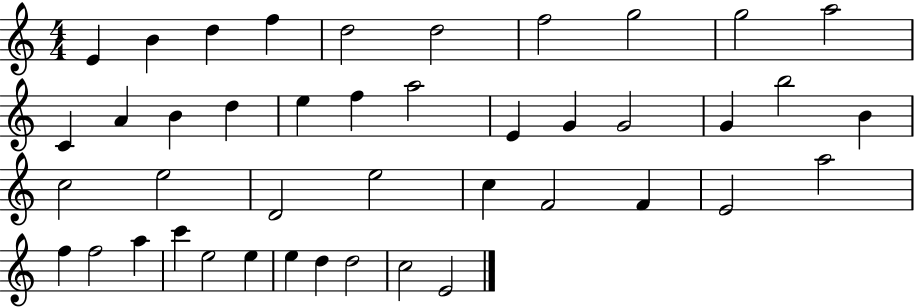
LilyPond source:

{
  \clef treble
  \numericTimeSignature
  \time 4/4
  \key c \major
  e'4 b'4 d''4 f''4 | d''2 d''2 | f''2 g''2 | g''2 a''2 | \break c'4 a'4 b'4 d''4 | e''4 f''4 a''2 | e'4 g'4 g'2 | g'4 b''2 b'4 | \break c''2 e''2 | d'2 e''2 | c''4 f'2 f'4 | e'2 a''2 | \break f''4 f''2 a''4 | c'''4 e''2 e''4 | e''4 d''4 d''2 | c''2 e'2 | \break \bar "|."
}